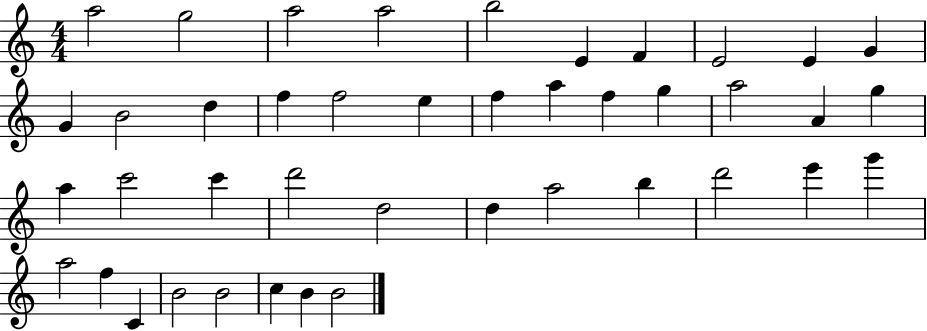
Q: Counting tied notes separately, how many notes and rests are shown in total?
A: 42